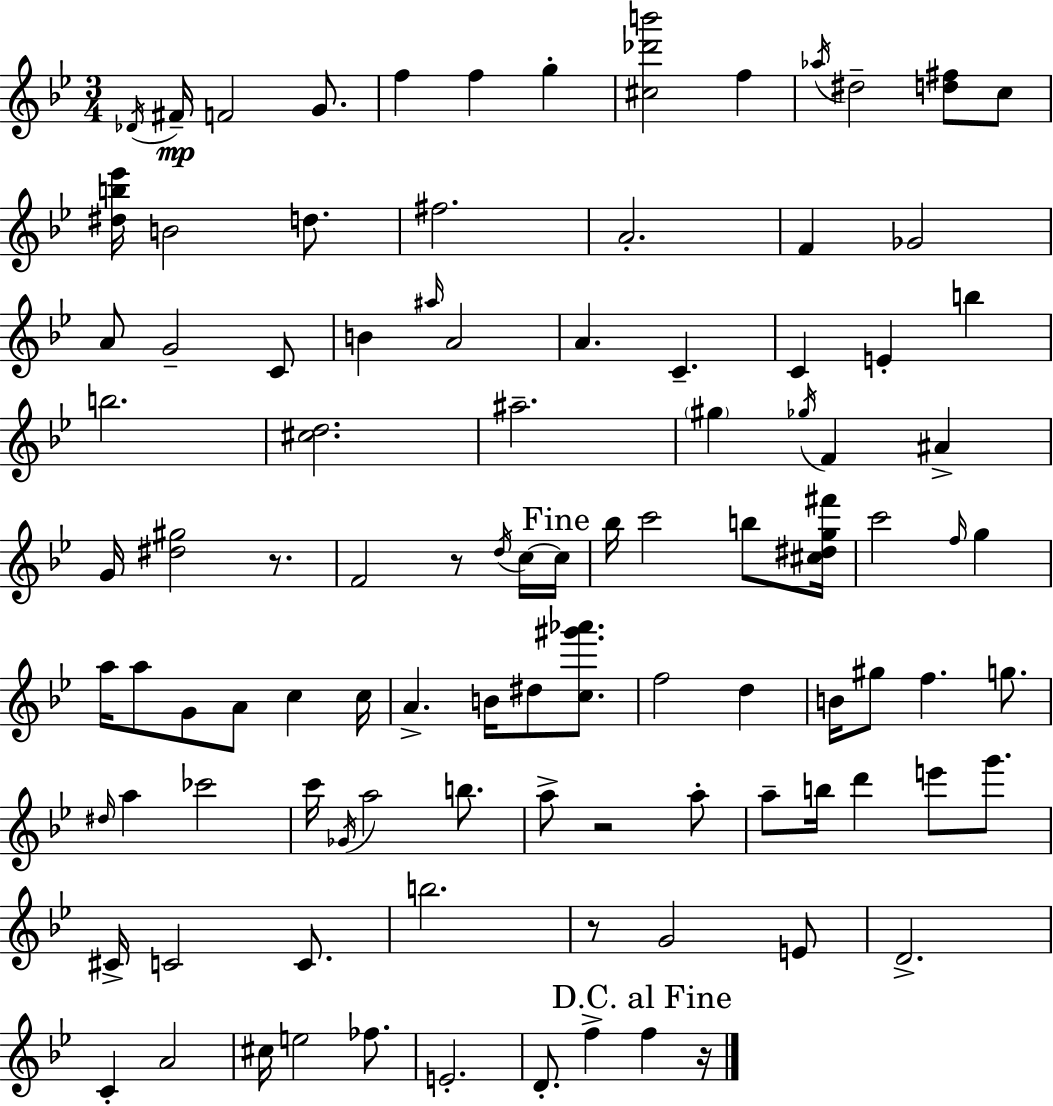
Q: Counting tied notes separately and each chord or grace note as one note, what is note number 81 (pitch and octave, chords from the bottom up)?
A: G6